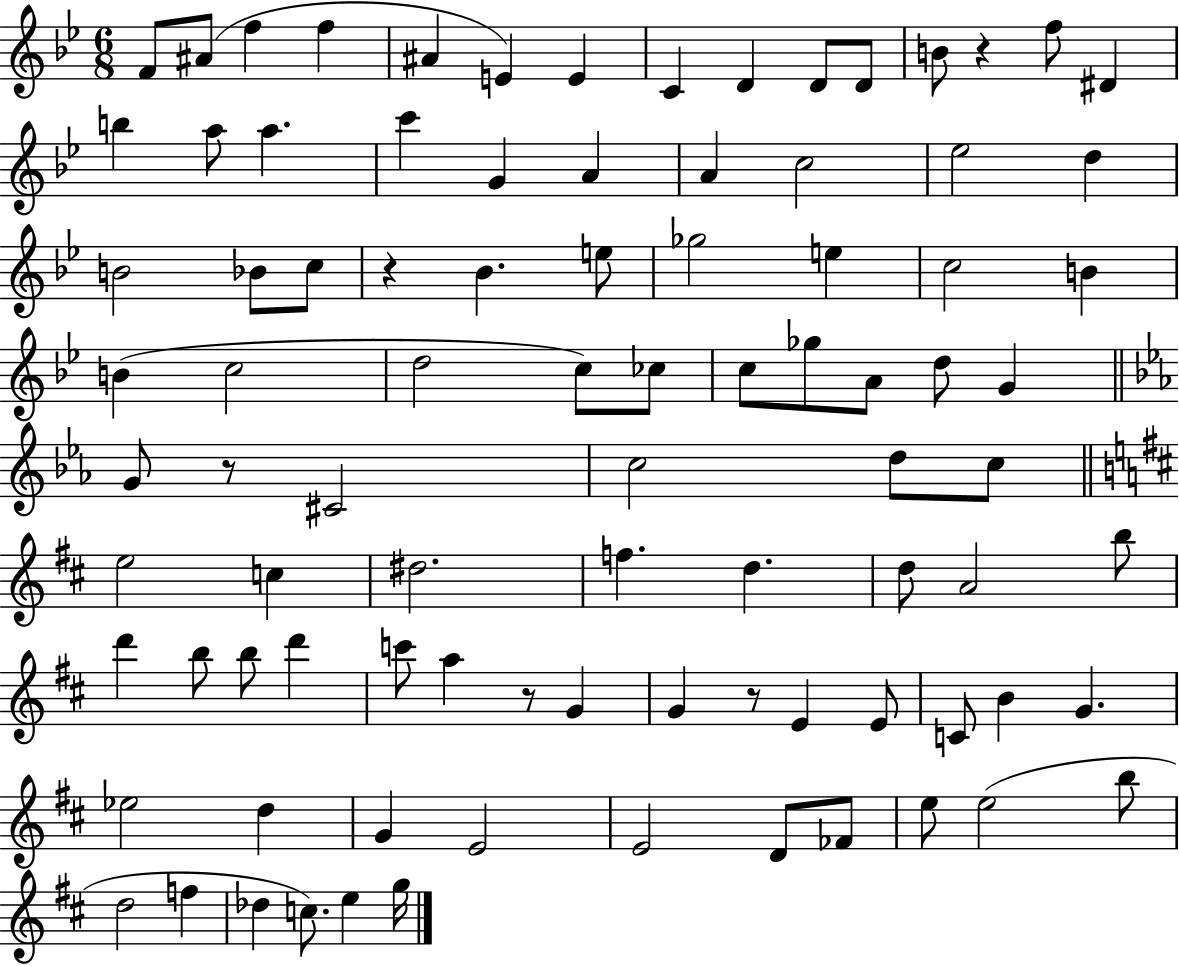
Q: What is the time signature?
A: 6/8